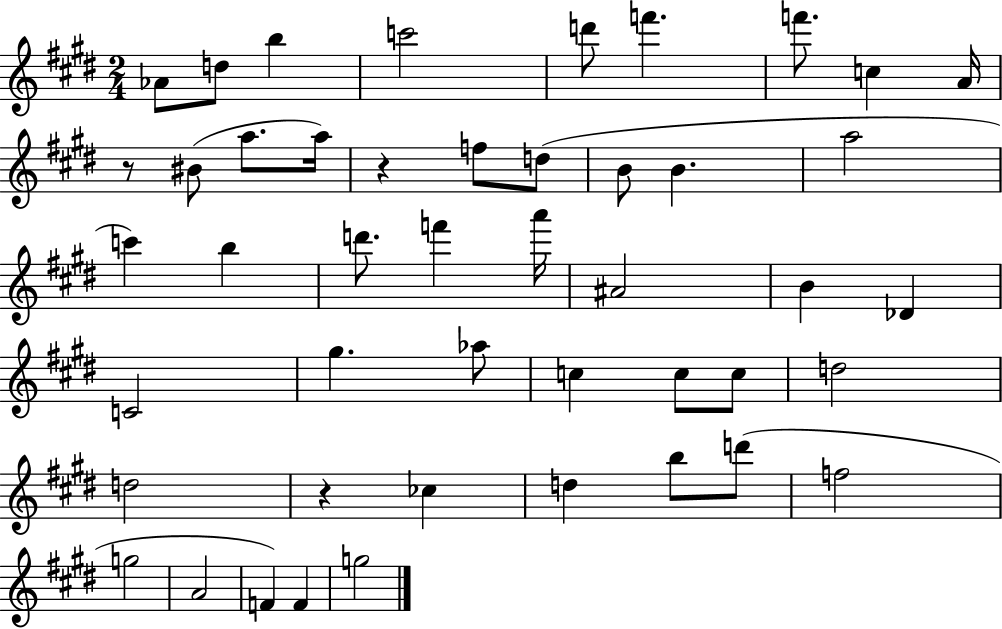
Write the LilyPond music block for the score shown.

{
  \clef treble
  \numericTimeSignature
  \time 2/4
  \key e \major
  aes'8 d''8 b''4 | c'''2 | d'''8 f'''4. | f'''8. c''4 a'16 | \break r8 bis'8( a''8. a''16) | r4 f''8 d''8( | b'8 b'4. | a''2 | \break c'''4) b''4 | d'''8. f'''4 a'''16 | ais'2 | b'4 des'4 | \break c'2 | gis''4. aes''8 | c''4 c''8 c''8 | d''2 | \break d''2 | r4 ces''4 | d''4 b''8 d'''8( | f''2 | \break g''2 | a'2 | f'4) f'4 | g''2 | \break \bar "|."
}